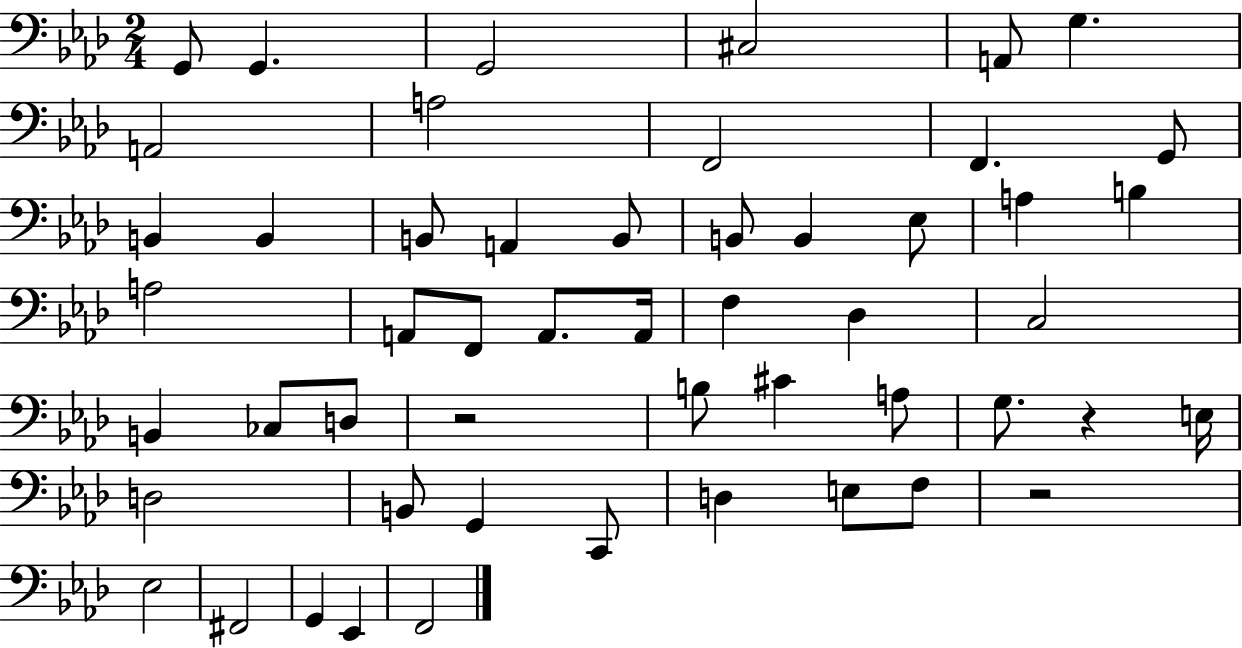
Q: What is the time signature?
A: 2/4